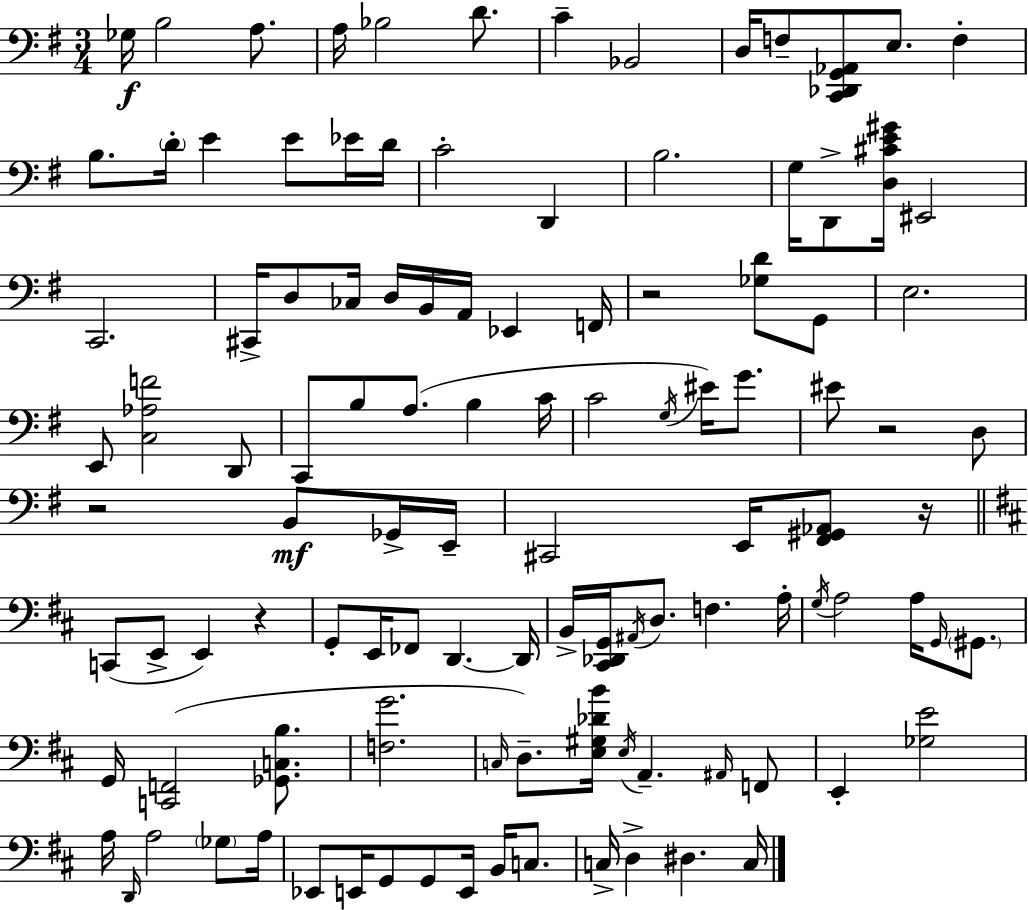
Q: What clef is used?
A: bass